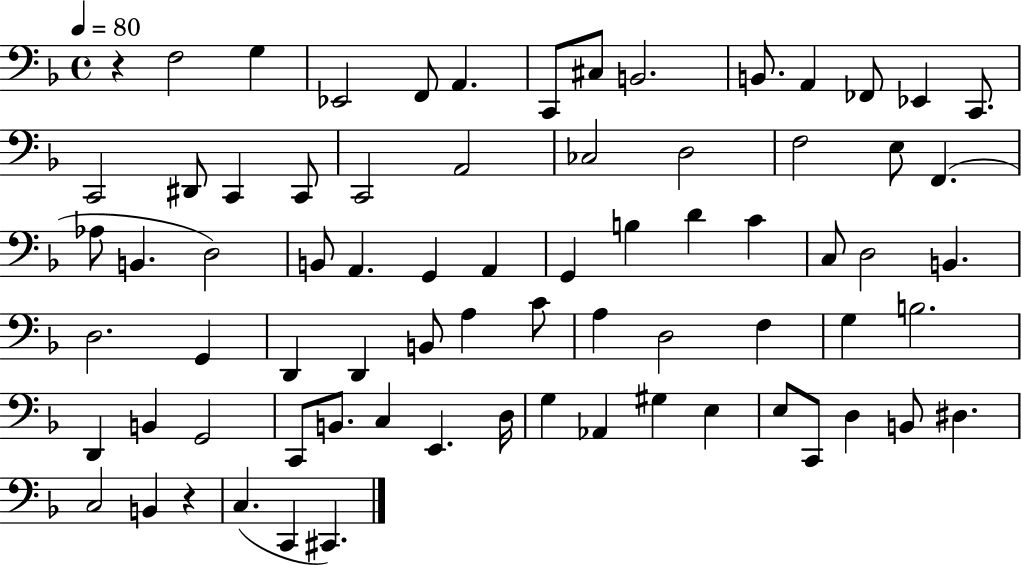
{
  \clef bass
  \time 4/4
  \defaultTimeSignature
  \key f \major
  \tempo 4 = 80
  r4 f2 g4 | ees,2 f,8 a,4. | c,8 cis8 b,2. | b,8. a,4 fes,8 ees,4 c,8. | \break c,2 dis,8 c,4 c,8 | c,2 a,2 | ces2 d2 | f2 e8 f,4.( | \break aes8 b,4. d2) | b,8 a,4. g,4 a,4 | g,4 b4 d'4 c'4 | c8 d2 b,4. | \break d2. g,4 | d,4 d,4 b,8 a4 c'8 | a4 d2 f4 | g4 b2. | \break d,4 b,4 g,2 | c,8 b,8. c4 e,4. d16 | g4 aes,4 gis4 e4 | e8 c,8 d4 b,8 dis4. | \break c2 b,4 r4 | c4.( c,4 cis,4.) | \bar "|."
}